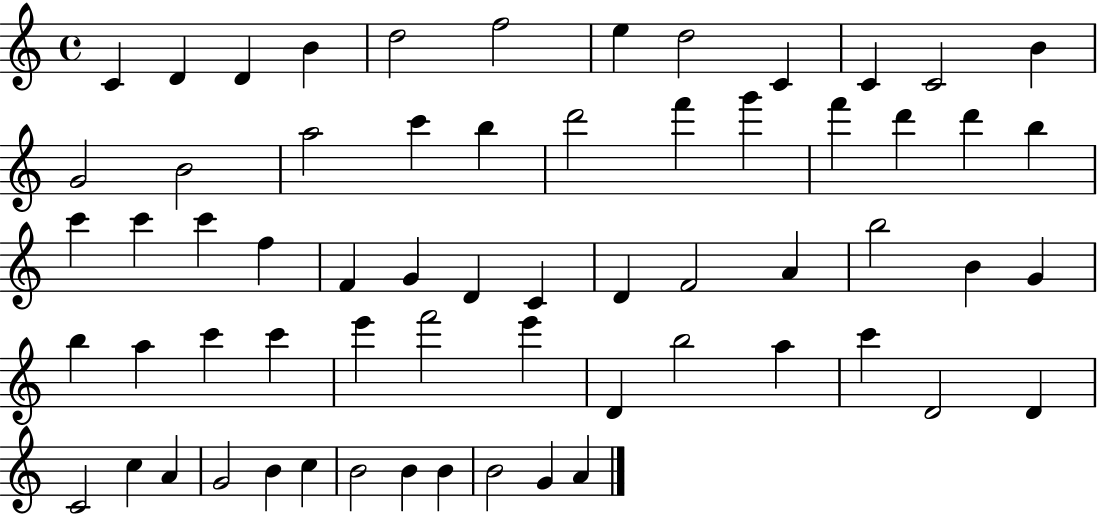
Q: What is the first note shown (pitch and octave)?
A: C4